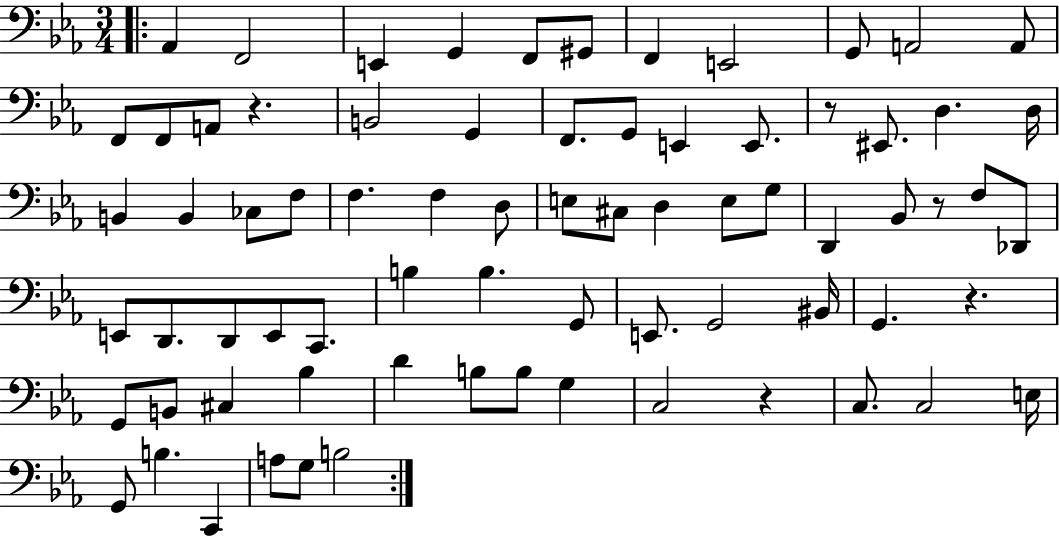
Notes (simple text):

Ab2/q F2/h E2/q G2/q F2/e G#2/e F2/q E2/h G2/e A2/h A2/e F2/e F2/e A2/e R/q. B2/h G2/q F2/e. G2/e E2/q E2/e. R/e E#2/e. D3/q. D3/s B2/q B2/q Cb3/e F3/e F3/q. F3/q D3/e E3/e C#3/e D3/q E3/e G3/e D2/q Bb2/e R/e F3/e Db2/e E2/e D2/e. D2/e E2/e C2/e. B3/q B3/q. G2/e E2/e. G2/h B#2/s G2/q. R/q. G2/e B2/e C#3/q Bb3/q D4/q B3/e B3/e G3/q C3/h R/q C3/e. C3/h E3/s G2/e B3/q. C2/q A3/e G3/e B3/h